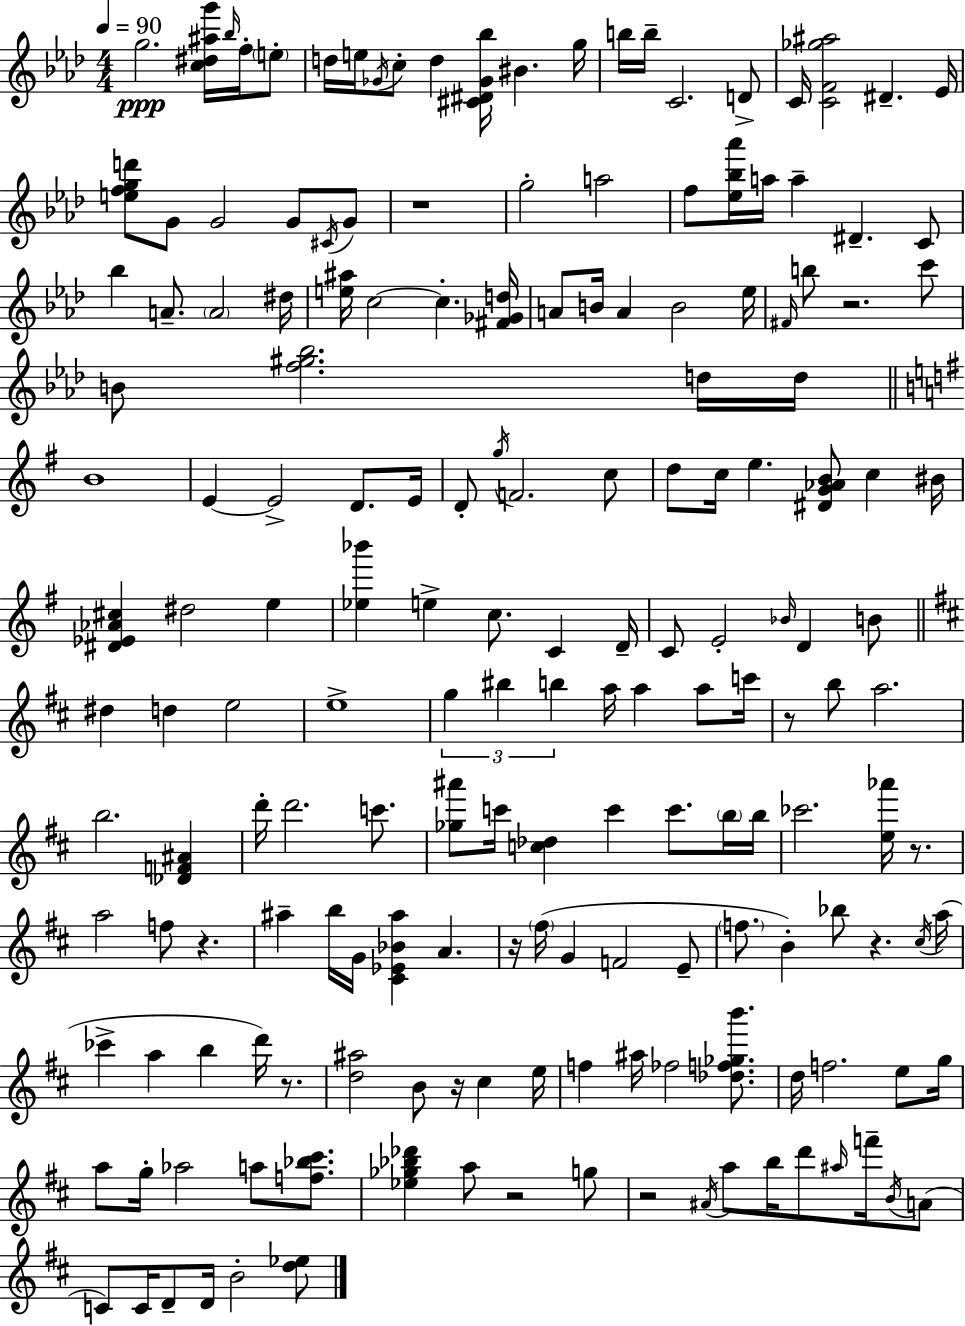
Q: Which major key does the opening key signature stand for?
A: Ab major